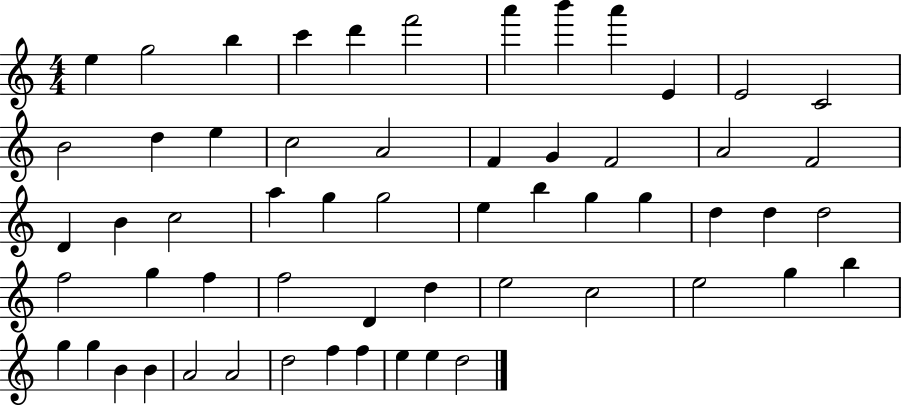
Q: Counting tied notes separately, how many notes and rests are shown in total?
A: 58